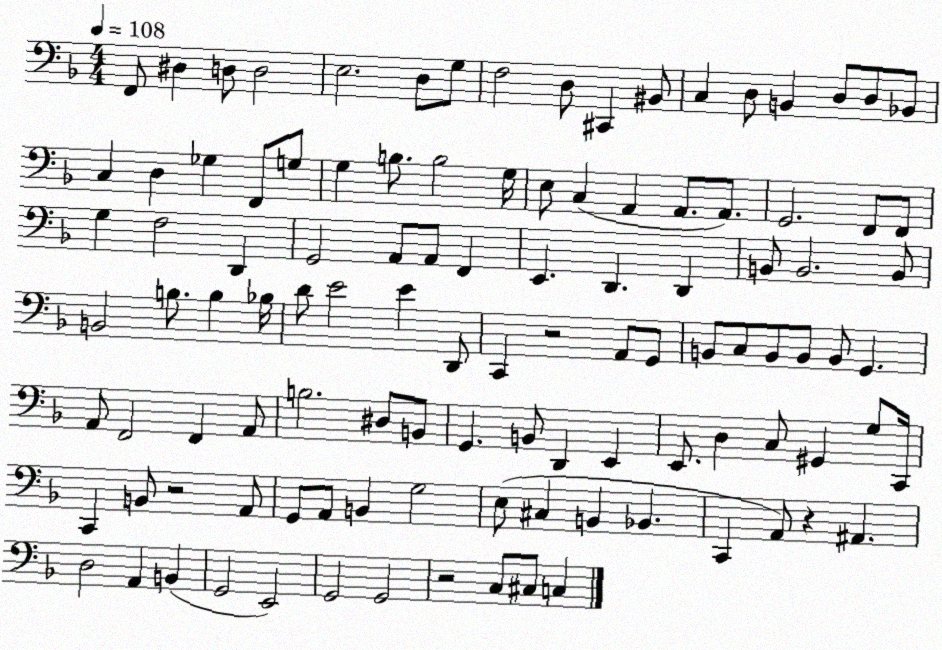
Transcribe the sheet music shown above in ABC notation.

X:1
T:
M:4/4
L:1/8
Q:1/4=108
K:F clef=bass
F,, ^D,2 =D, =D,4 | E,6 D, G, | F,4 D, ^C,,2 ^B,, | C,2 D, =B,,2 D, D, _B,, |
C,2 D,2 _G,2 F,, =G, | G,2 =B,3/2 =B,4 G,/2 | E, (C,2 A,,2 A,,3/2 A,,3/2) | G,,6 F,, F,, |
G,2 F,4 D,,2 | G,,4 A,, A,, F,,2 | E,,3 D,,3 D,,2 | =B,, =B,,6 =B,, |
=B,,4 =B,3/2 =B,2 _B,/2 | D E4 E2 D,, | C,,2 z4 A,, G,, | =B,, C, =B,, =B,, =B,, G,,3 |
A,, F,,4 F,,2 A,, | =B,6 ^D, =B,, | G,,3 =B,, D,,2 E,,2 | E,,3/2 D,2 C, ^G,,2 =G, C,,/2 |
C,,2 =B,, z4 A,, | G,, A,, =B,,2 G,4 | (E, ^C,2 =B,,2 _B,,3 | C,,2 A,,) z2 ^A,,3 |
D,4 A,,2 (=B,,2 | G,,4 E,,4) | G,,4 G,,4 | z4 C, ^C, =C,2 |]